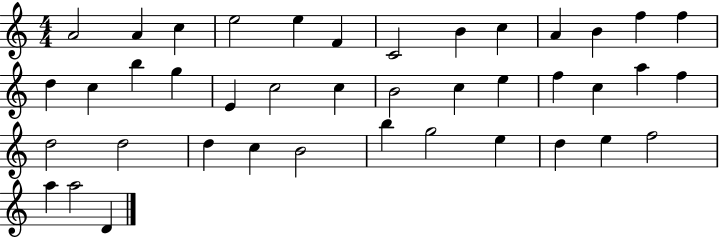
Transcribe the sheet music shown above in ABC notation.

X:1
T:
M:4/4
L:1/8
K:C
A4 A2 c2 | e4 e2 F2 | C4 B2 c2 | A2 B2 f2 f2 |
d2 c2 b2 g2 | E2 c4 c2 | B4 c2 e2 | f2 c2 a2 f2 |
d4 d4 | d2 c2 B4 | b2 g4 e2 | d2 e2 f4 |
a2 a4 D2 |]